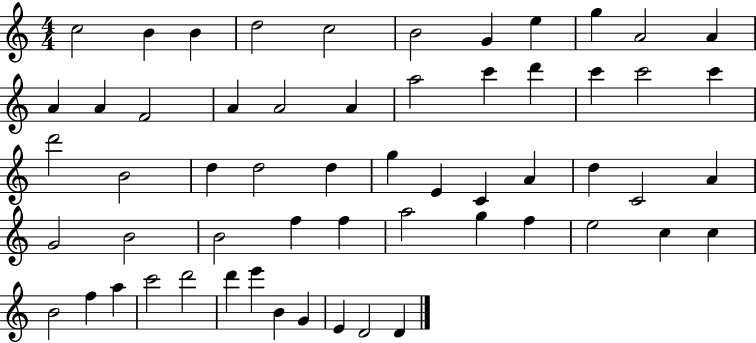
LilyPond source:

{
  \clef treble
  \numericTimeSignature
  \time 4/4
  \key c \major
  c''2 b'4 b'4 | d''2 c''2 | b'2 g'4 e''4 | g''4 a'2 a'4 | \break a'4 a'4 f'2 | a'4 a'2 a'4 | a''2 c'''4 d'''4 | c'''4 c'''2 c'''4 | \break d'''2 b'2 | d''4 d''2 d''4 | g''4 e'4 c'4 a'4 | d''4 c'2 a'4 | \break g'2 b'2 | b'2 f''4 f''4 | a''2 g''4 f''4 | e''2 c''4 c''4 | \break b'2 f''4 a''4 | c'''2 d'''2 | d'''4 e'''4 b'4 g'4 | e'4 d'2 d'4 | \break \bar "|."
}